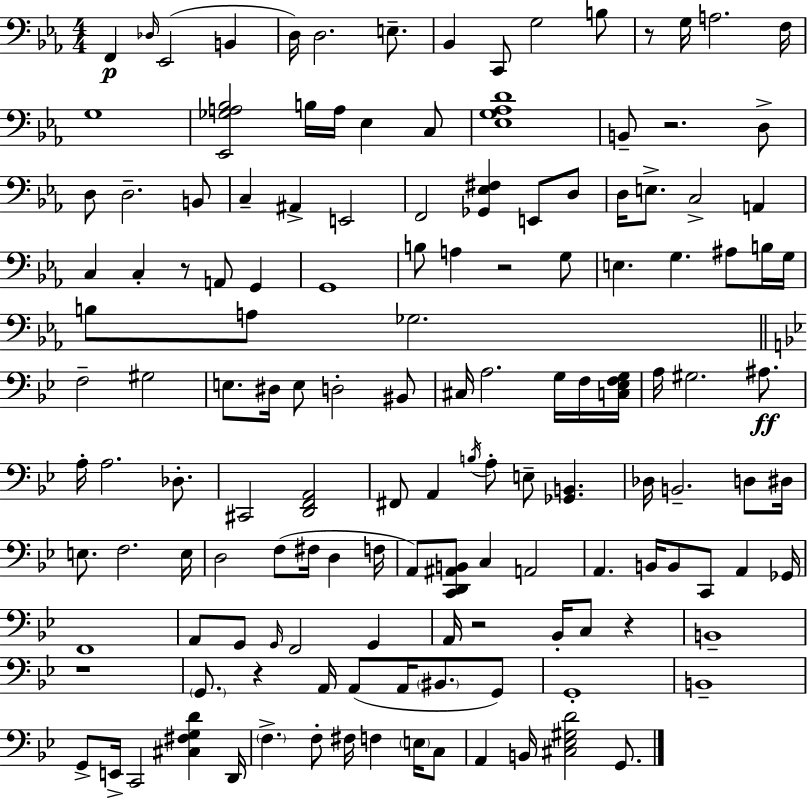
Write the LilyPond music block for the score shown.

{
  \clef bass
  \numericTimeSignature
  \time 4/4
  \key ees \major
  f,4\p \grace { des16 }( ees,2 b,4 | d16) d2. e8.-- | bes,4 c,8 g2 b8 | r8 g16 a2. f16 | \break g1 | <ees, ges a bes>2 b16 a16 ees4 c8 | <ees g aes d'>1 | b,8-- r2. d8-> | \break d8 d2.-- b,8 | c4-- ais,4-> e,2 | f,2 <ges, ees fis>4 e,8 d8 | d16 e8.-> c2-> a,4 | \break c4 c4-. r8 a,8 g,4 | g,1 | b8 a4 r2 g8 | e4. g4. ais8 b16 g16 | \break b8 a8 ges2. | \bar "||" \break \key bes \major f2-- gis2 | e8. dis16 e8 d2-. bis,8 | cis16 a2. g16 f16 <c ees f g>16 | a16 gis2. ais8.\ff | \break a16-. a2. des8.-. | cis,2 <d, f, a,>2 | fis,8 a,4 \acciaccatura { b16 } a8-. e8-- <ges, b,>4. | des16 b,2.-- d8 dis16 | \break e8. f2. e16 | d2 f8( fis16 d4 f16 | a,8) <c, d, ais, b,>8 c4 a,2 | a,4. b,16 b,8 c,8 a,4 ges,16 | \break f,1 | a,8 g,8 \grace { g,16 } f,2 g,4 | a,16 r2 bes,16-. c8 r4 | b,1-- | \break r1 | \parenthesize g,8. r4 a,16 a,8( a,16 \parenthesize bis,8. g,8) | g,1-. | b,1-- | \break g,8-> e,16-> c,2 <cis fis g d'>4 d,16 | \parenthesize f4.-> f8-. fis16 f4 \parenthesize e16 c8 | a,4 b,16 <cis ees gis d'>2 g,8. | \bar "|."
}